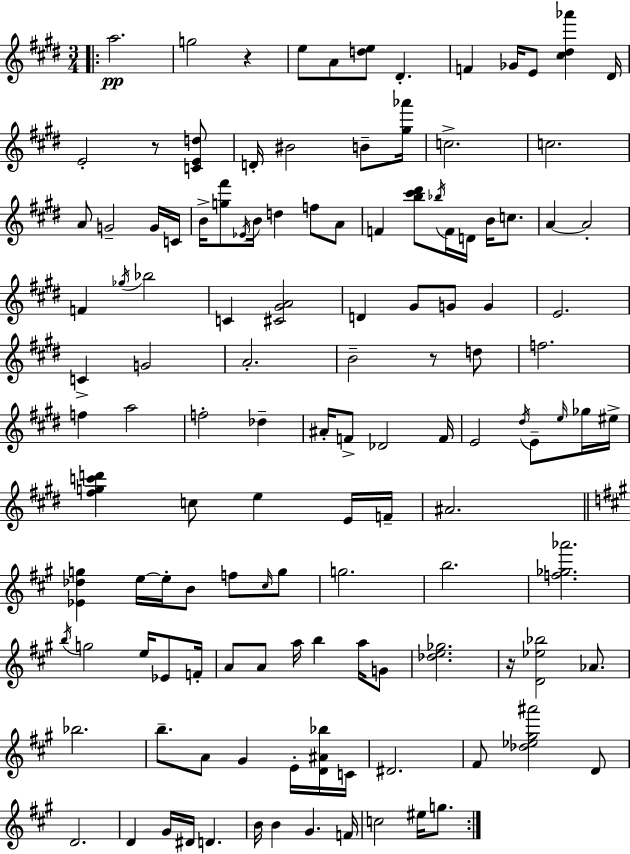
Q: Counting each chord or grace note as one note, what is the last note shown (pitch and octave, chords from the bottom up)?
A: G5